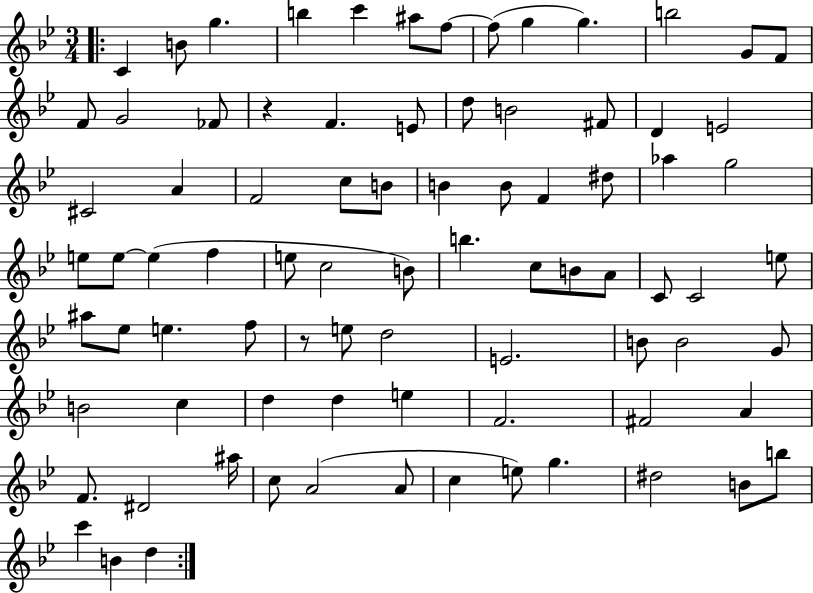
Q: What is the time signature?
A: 3/4